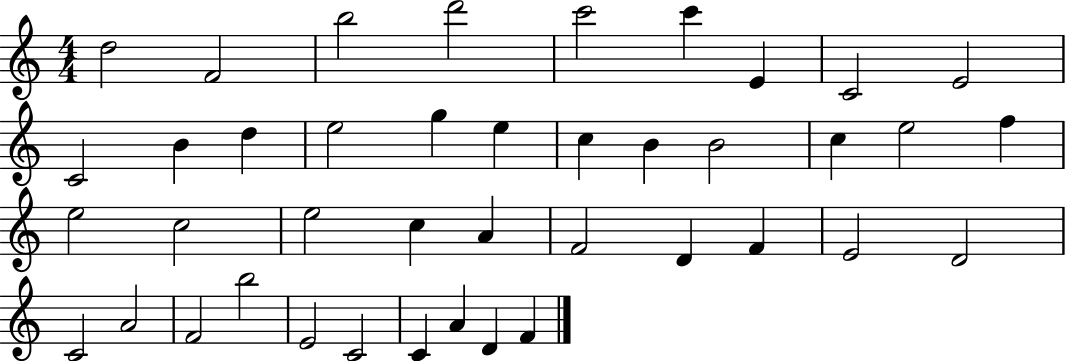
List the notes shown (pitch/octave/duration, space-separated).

D5/h F4/h B5/h D6/h C6/h C6/q E4/q C4/h E4/h C4/h B4/q D5/q E5/h G5/q E5/q C5/q B4/q B4/h C5/q E5/h F5/q E5/h C5/h E5/h C5/q A4/q F4/h D4/q F4/q E4/h D4/h C4/h A4/h F4/h B5/h E4/h C4/h C4/q A4/q D4/q F4/q